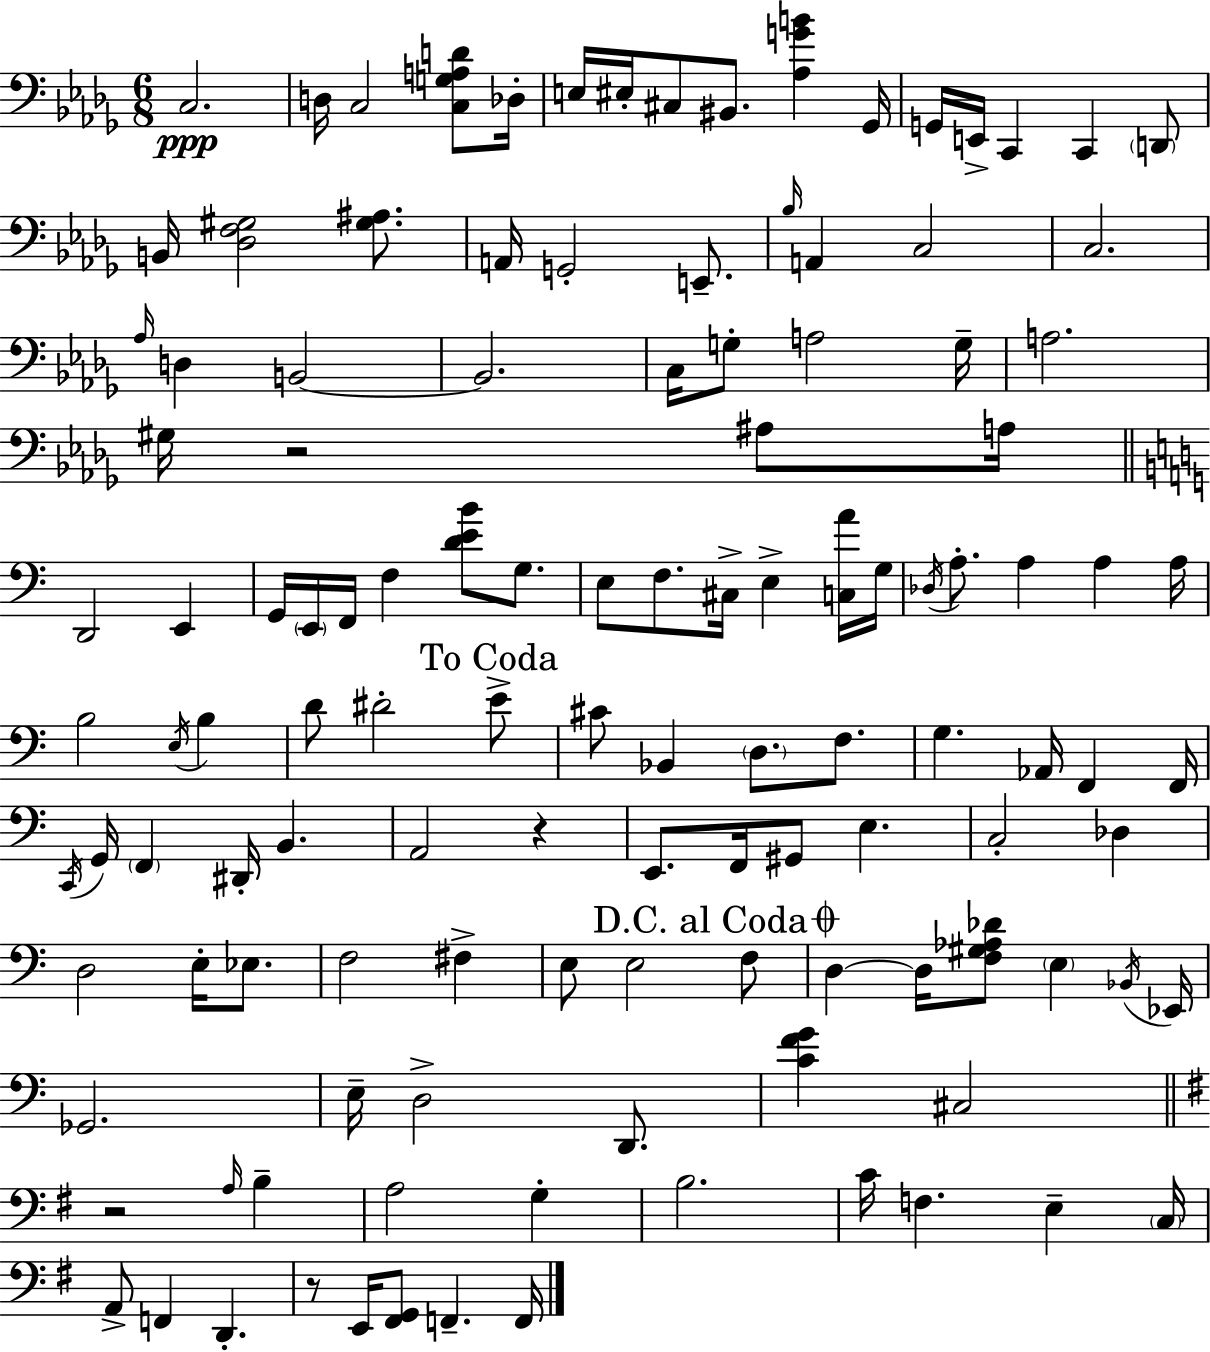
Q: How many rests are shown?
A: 4